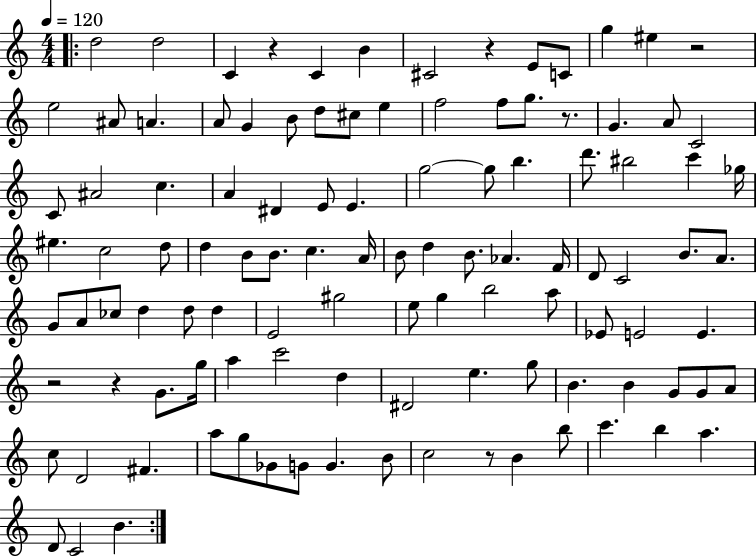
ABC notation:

X:1
T:
M:4/4
L:1/8
Q:1/4=120
K:C
|: d4 d4 | C2 z2 C2 B2 | ^C4 z2 E =C | g2 ^e2 z4 |
e4 ^A =A3 | A G2 B d ^c e2 | f4 f g3/2 z3/2 | G3 A C4 |
C ^A4 c3 | A2 ^D2 E E3 | g4- g b3 | d'3/2 ^b4 c'2 _g/2 |
^e3 c4 d | d2 B B3/2 c3 A/2 | B d2 B3/2 _A3 F/2 | D C4 B3/2 A3/2 |
G A _c d2 d d2 | E4 ^g4 | e g2 b4 a | _E =E4 =E3 |
z4 z2 G3/2 g/2 | a2 c'4 d2 | ^D4 e3 g | B3 B2 G G A |
c D4 ^F3 | a g _G =G =G3 B | c4 z B2 b | c'3 b2 a3 |
D C4 B3 :|